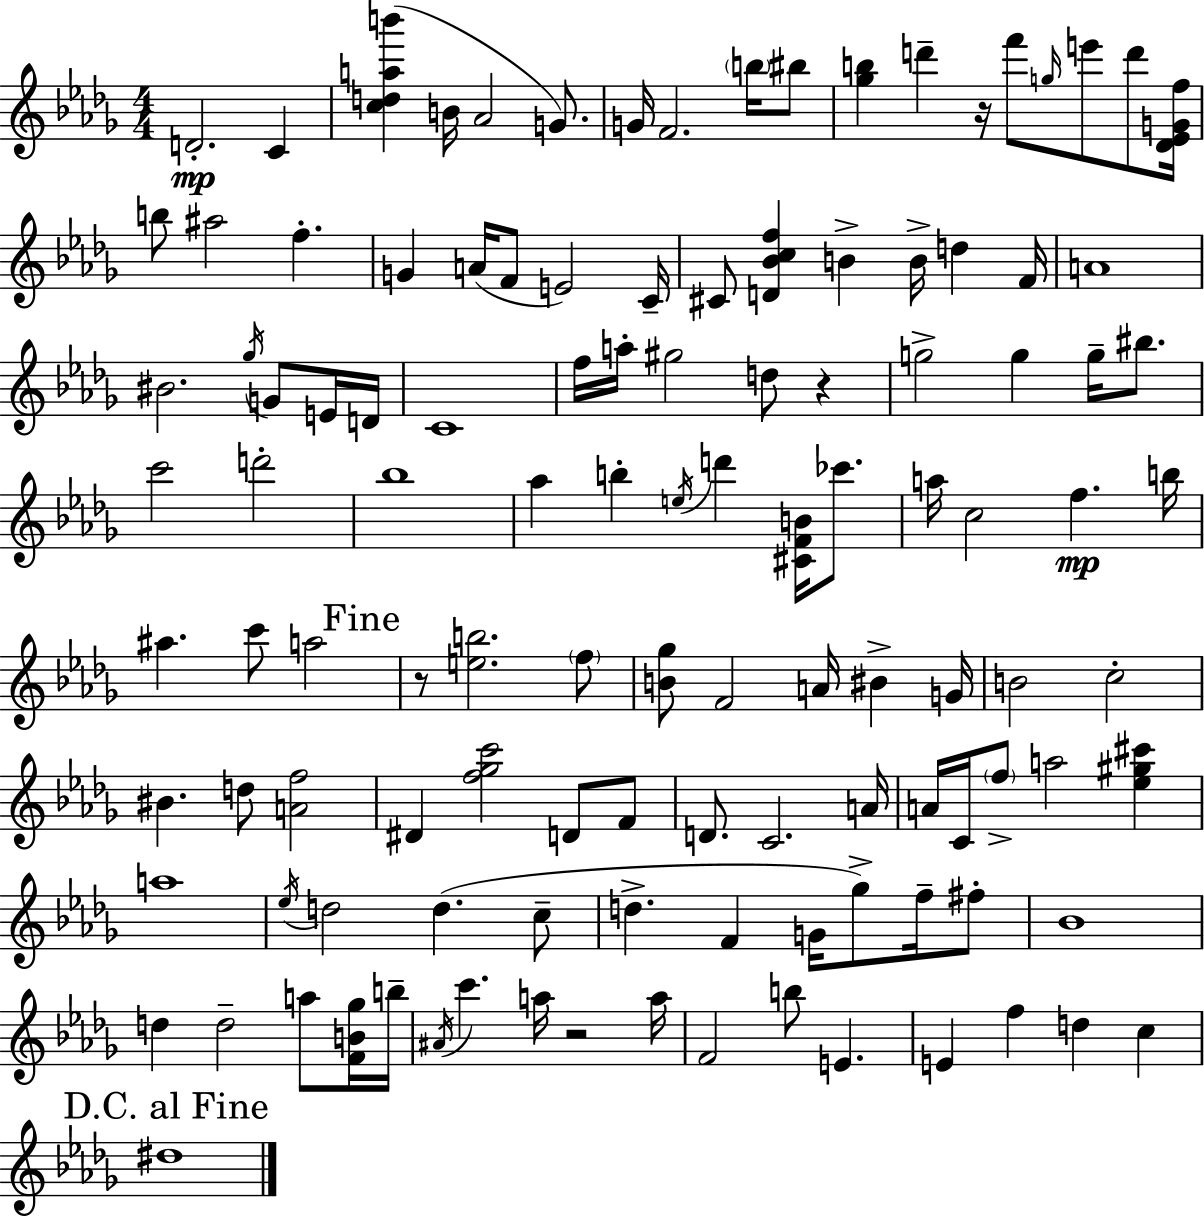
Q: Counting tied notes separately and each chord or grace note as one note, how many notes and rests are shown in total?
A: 119